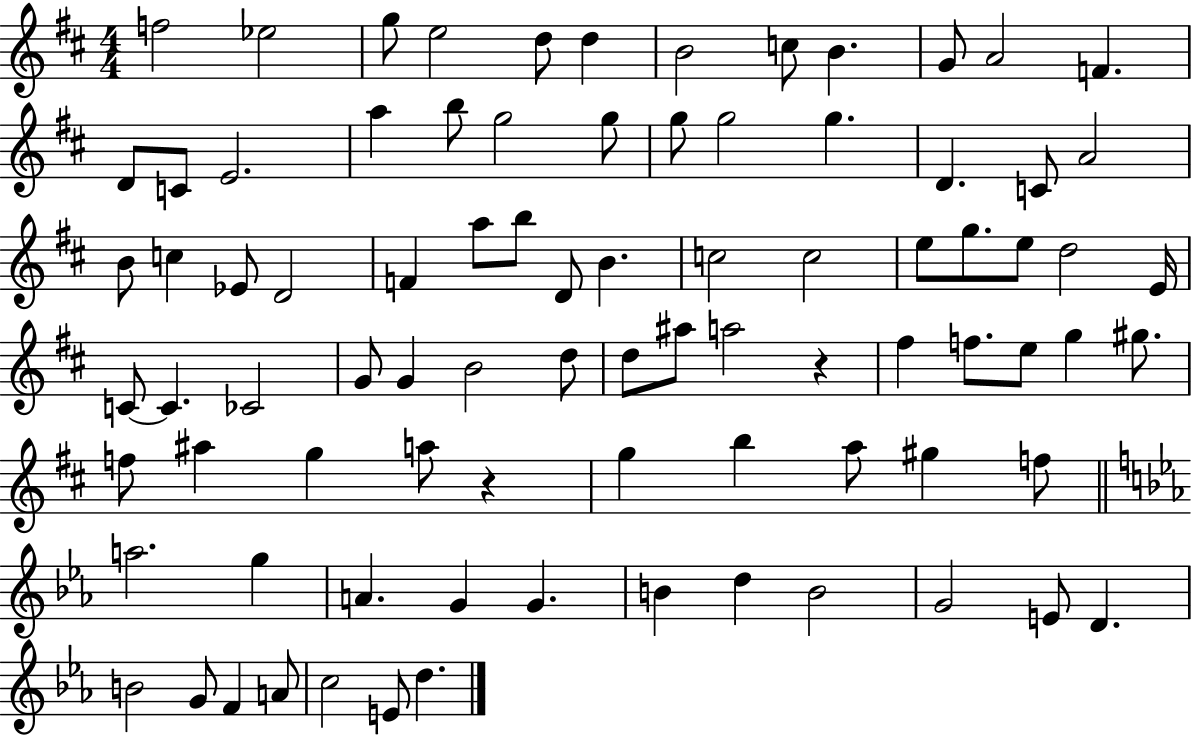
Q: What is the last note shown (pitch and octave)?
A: D5